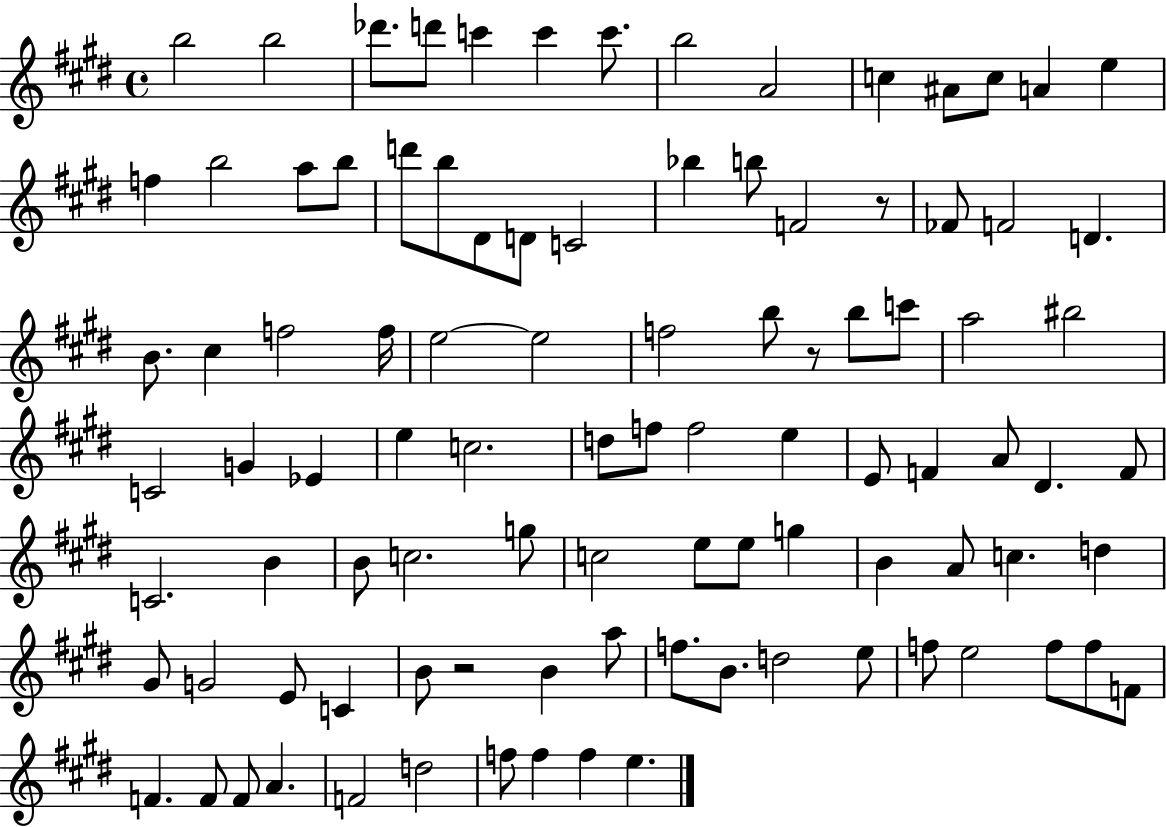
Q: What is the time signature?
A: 4/4